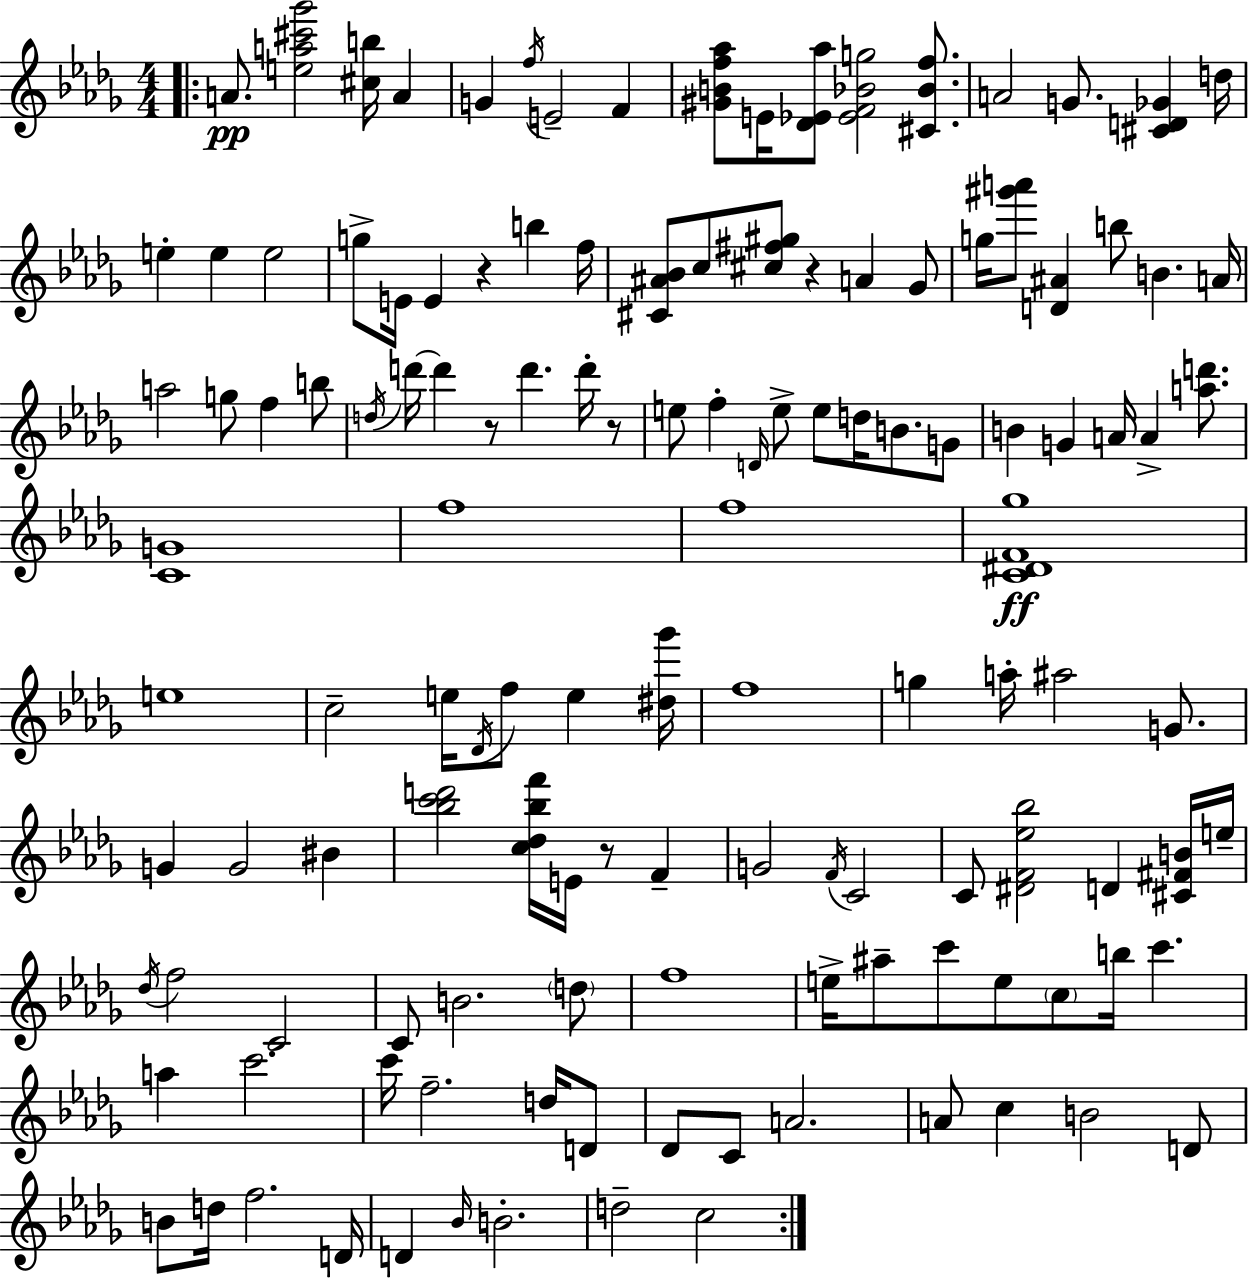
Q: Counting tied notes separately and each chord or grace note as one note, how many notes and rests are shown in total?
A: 130